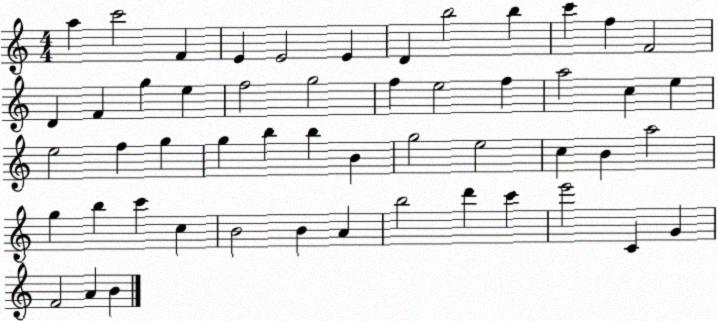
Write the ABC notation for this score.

X:1
T:
M:4/4
L:1/8
K:C
a2 c'4 F2 | E2 E4 E2 | D2 b4 b2 | c'2 f2 F4 |
D2 F2 g2 e2 | f4 g4 | f2 e4 f2 | a4 c2 e2 |
e4 f2 g2 | g2 b2 b2 B2 | g4 e4 | c2 B2 a4 |
g2 b2 c'2 c2 | B4 B2 A2 | b4 d'2 c'2 | e'4 C2 G2 |
F4 A2 B2 |]